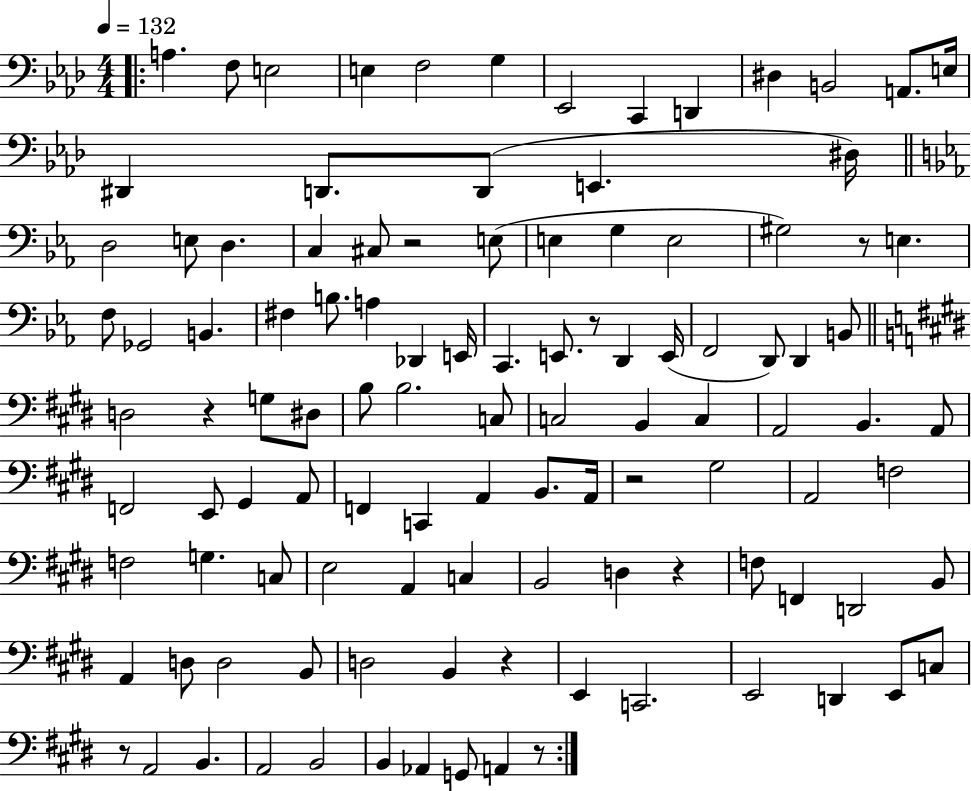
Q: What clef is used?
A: bass